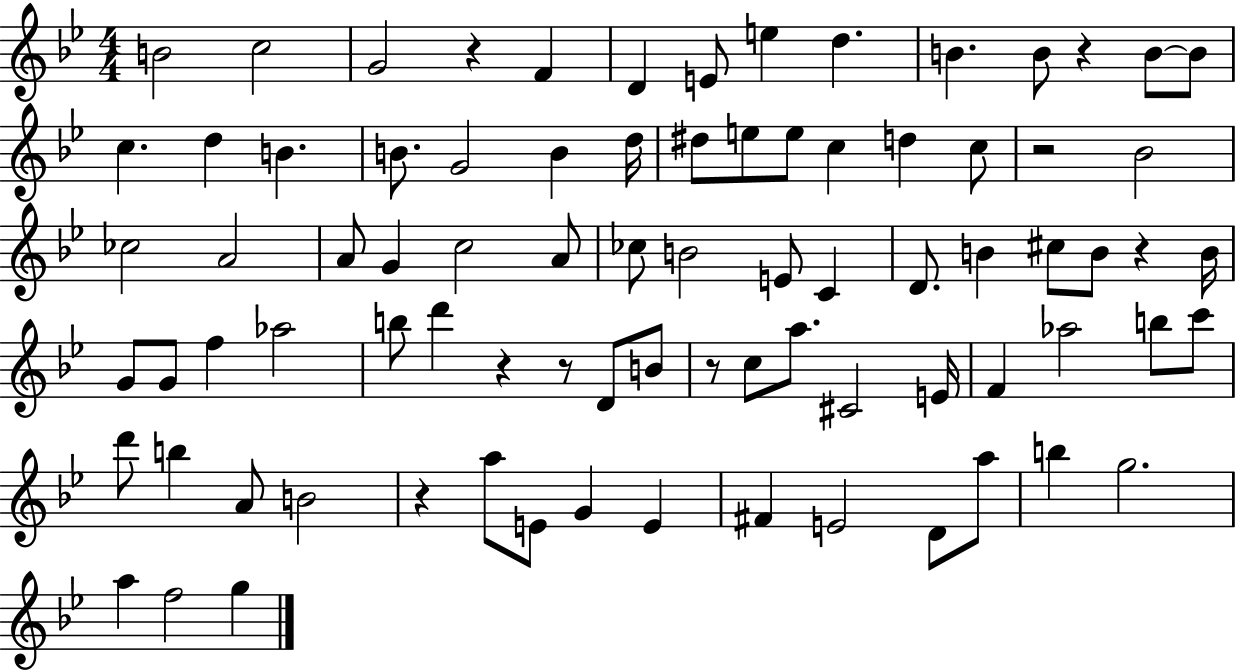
B4/h C5/h G4/h R/q F4/q D4/q E4/e E5/q D5/q. B4/q. B4/e R/q B4/e B4/e C5/q. D5/q B4/q. B4/e. G4/h B4/q D5/s D#5/e E5/e E5/e C5/q D5/q C5/e R/h Bb4/h Cb5/h A4/h A4/e G4/q C5/h A4/e Cb5/e B4/h E4/e C4/q D4/e. B4/q C#5/e B4/e R/q B4/s G4/e G4/e F5/q Ab5/h B5/e D6/q R/q R/e D4/e B4/e R/e C5/e A5/e. C#4/h E4/s F4/q Ab5/h B5/e C6/e D6/e B5/q A4/e B4/h R/q A5/e E4/e G4/q E4/q F#4/q E4/h D4/e A5/e B5/q G5/h. A5/q F5/h G5/q